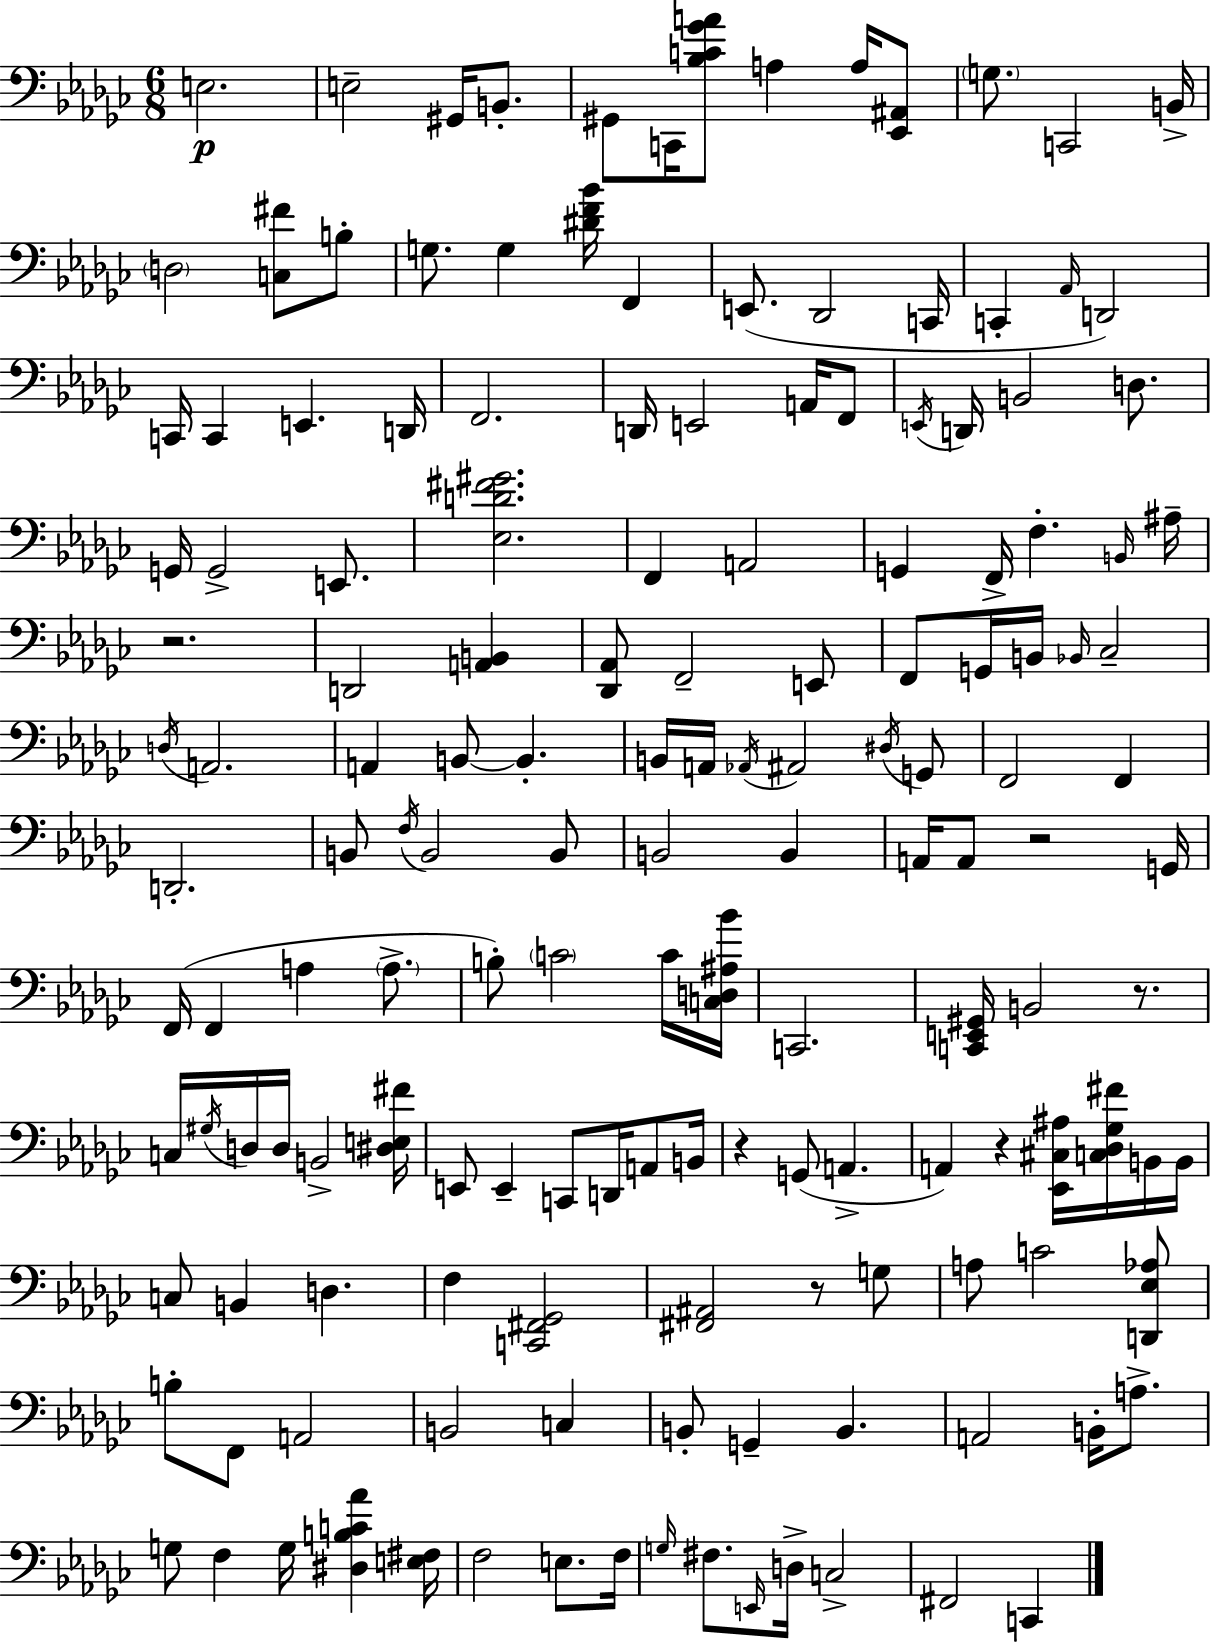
{
  \clef bass
  \numericTimeSignature
  \time 6/8
  \key ees \minor
  e2.\p | e2-- gis,16 b,8.-. | gis,8 c,16 <bes c' ges' a'>8 a4 a16 <ees, ais,>8 | \parenthesize g8. c,2 b,16-> | \break \parenthesize d2 <c fis'>8 b8-. | g8. g4 <dis' f' bes'>16 f,4 | e,8.( des,2 c,16 | c,4-. \grace { aes,16 }) d,2 | \break c,16 c,4 e,4. d,16 | f,2. | d,16 e,2 a,16 f,8 | \acciaccatura { e,16 } d,16 b,2 d8. | \break g,16 g,2-> e,8. | <ees d' fis' gis'>2. | f,4 a,2 | g,4 f,16-> f4.-. \grace { b,16 } ais16-- | \break r2. | d,2 <a, b,>4 | <des, aes,>8 f,2-- e,8 | f,8 g,16 b,16 \grace { bes,16 } ces2-- | \break \acciaccatura { d16 } a,2. | a,4 b,8~ b,4.-. | b,16 a,16 \acciaccatura { aes,16 } ais,2 \acciaccatura { dis16 } g,8 | f,2 f,4 | \break d,2.-. | b,8 \acciaccatura { f16 } b,2 b,8 | b,2 b,4 | a,16 a,8 r2 g,16 | \break f,16( f,4 a4 \parenthesize a8.-> | b8-.) \parenthesize c'2 c'16 <c d ais bes'>16 | c,2. | <c, e, gis,>16 b,2 r8. | \break c16 \acciaccatura { gis16 } d16 d16 b,2-> <dis e fis'>16 | e,8 e,4-- c,8 d,16 a,8 b,16 | r4 g,8( a,4.-> | a,4) r4 <ees, cis ais>16 <c des ges fis'>16 b,16 b,16 | \break c8 b,4 d4. | f4 <c, fis, ges,>2 | <fis, ais,>2 r8 g8 | a8 c'2 <d, ees aes>8 | \break b8-. f,8 a,2 | b,2 c4 | b,8-. g,4-- b,4. | a,2 b,16-. a8.-> | \break g8 f4 g16 <dis b c' aes'>4 <e fis>16 | f2 e8. f16 | \grace { g16 } fis8. \grace { e,16 } d16-> c2-> | fis,2 c,4 | \break \bar "|."
}